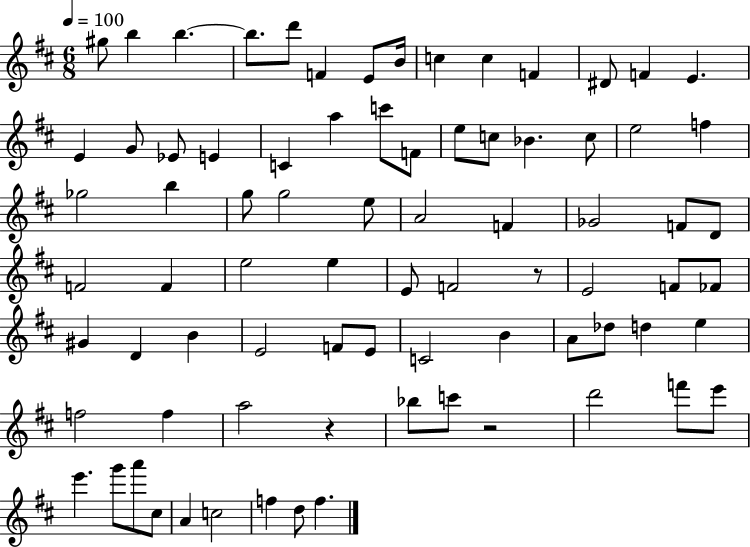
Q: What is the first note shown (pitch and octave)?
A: G#5